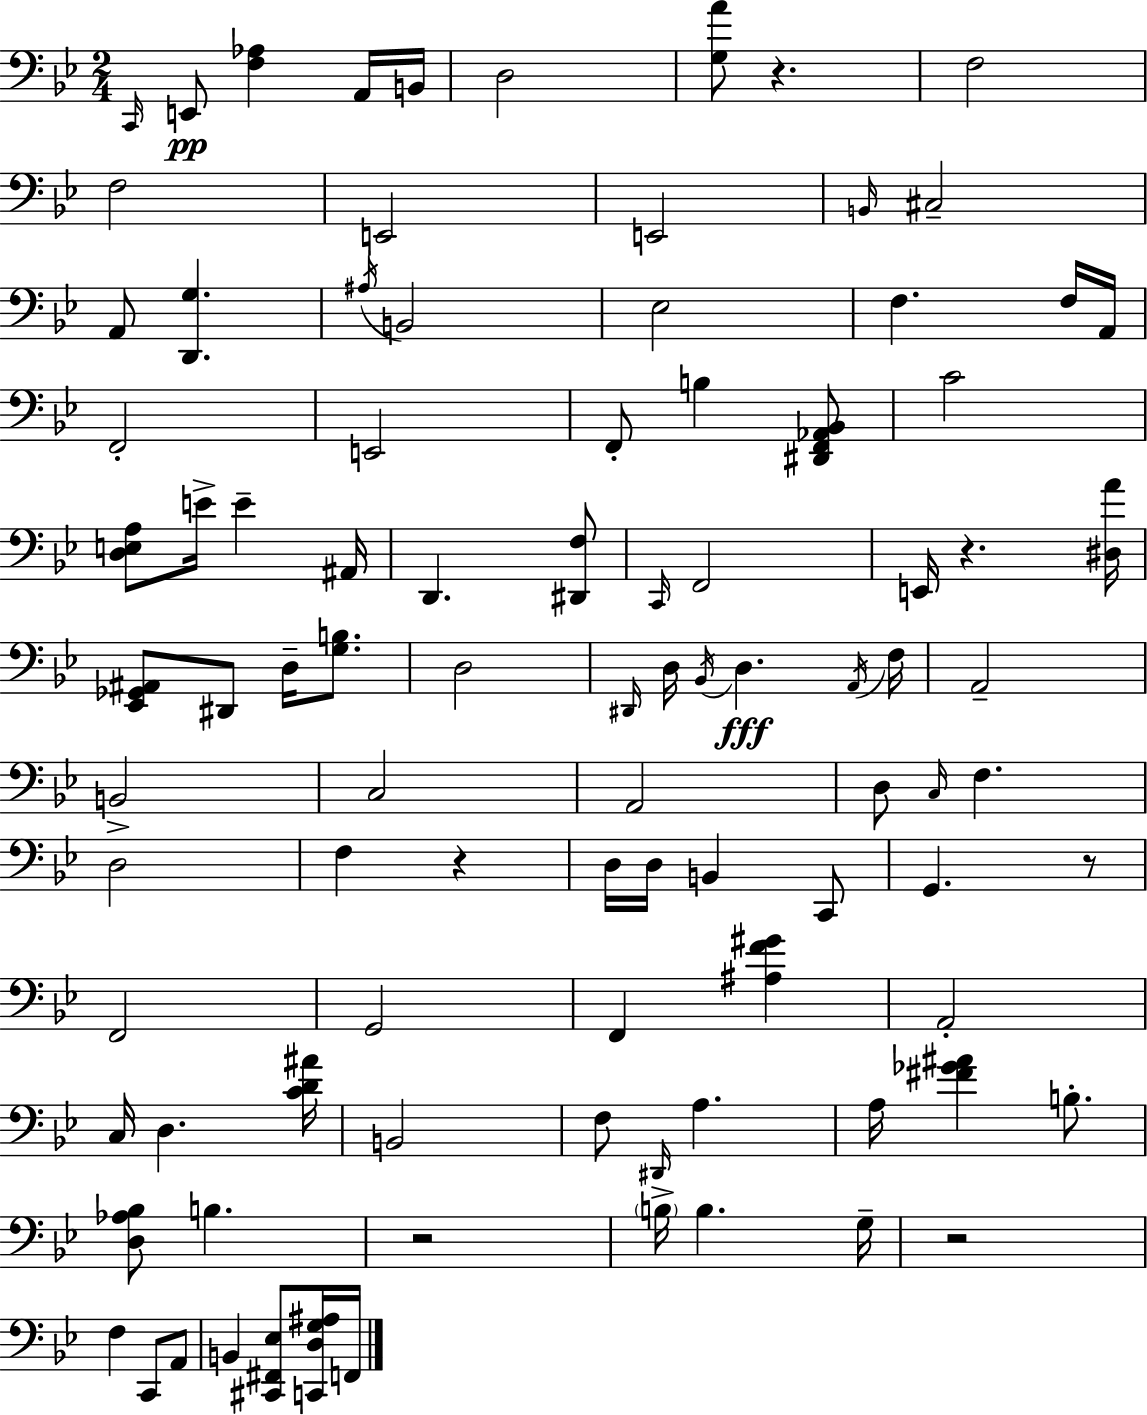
X:1
T:
M:2/4
L:1/8
K:Bb clef=bass
{C,,/2} !pp!=E,, [F,_A,]2 =A,,/2 =B,,/2 | D,4 | [G,A] z3 | F,4 |
F,4 | =E,,4 | =E,,4 | {=B,,/2} !tenuto!^C,4 |
A,, [D,,G,]3 | {/^A,/2} =B,,4 | E,4 | F,3 F,/2 A,,/2 |
.F,,4 | =E,,4 | .F,, =B,2 [^D,,F,,_A,,_B,,] | C4 |
[D,=E,A,] !accent!=E/2 !tenuto!=E2 ^A,,/2 | D,,3 [^D,,F,] | {C,,/2} F,,4 | =E,,/2 z3 [^D,A]/2 |
[E,,_G,,^A,,] ^D,, !tenuto!=D,/2 [=G,=B,]3/2 | D,4 | {^D,,/2} =D,/2 {/B,,/2} !fff!=D,3 {/A,,/2} F,/2 | !tenuto!A,,4 |
!accent!=B,,4 | C,4 | A,,4 | D, {C,/2} F,3 |
D,4 | F,2 z2 | D,/2 D,/2 =B,,2 C,, | G,,3 z |
F,,4 | G,,4 | F,,2 [^A,F^G]2 | .A,,4 |
C,/2 D,3 [CD^A]/2 | =B,,4 | F, {^D,,/2} A,3 | A,/2 [^F_G^A]2 .=B,3/2 |
[D,_A,B,] =B,3 | z4 | !accent!=B,/2 =B,3 !tenuto!G,/2 | z4 |
F,2 C,, A,, | =B,,2 [^C,,^F,,E,] [=C,,D,G,^A,]/2 =F,,/2 |]